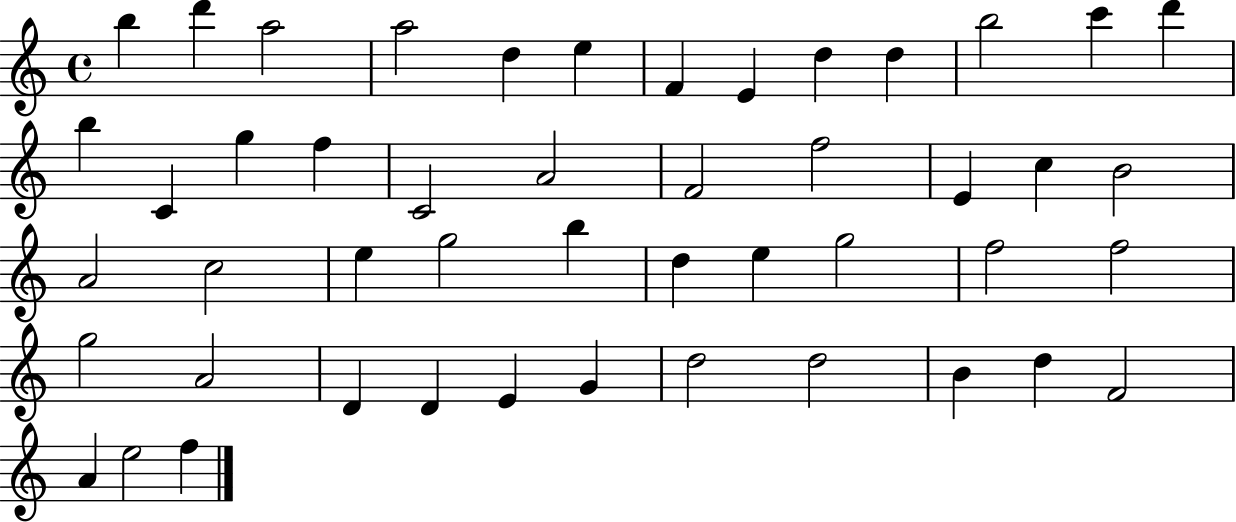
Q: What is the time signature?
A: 4/4